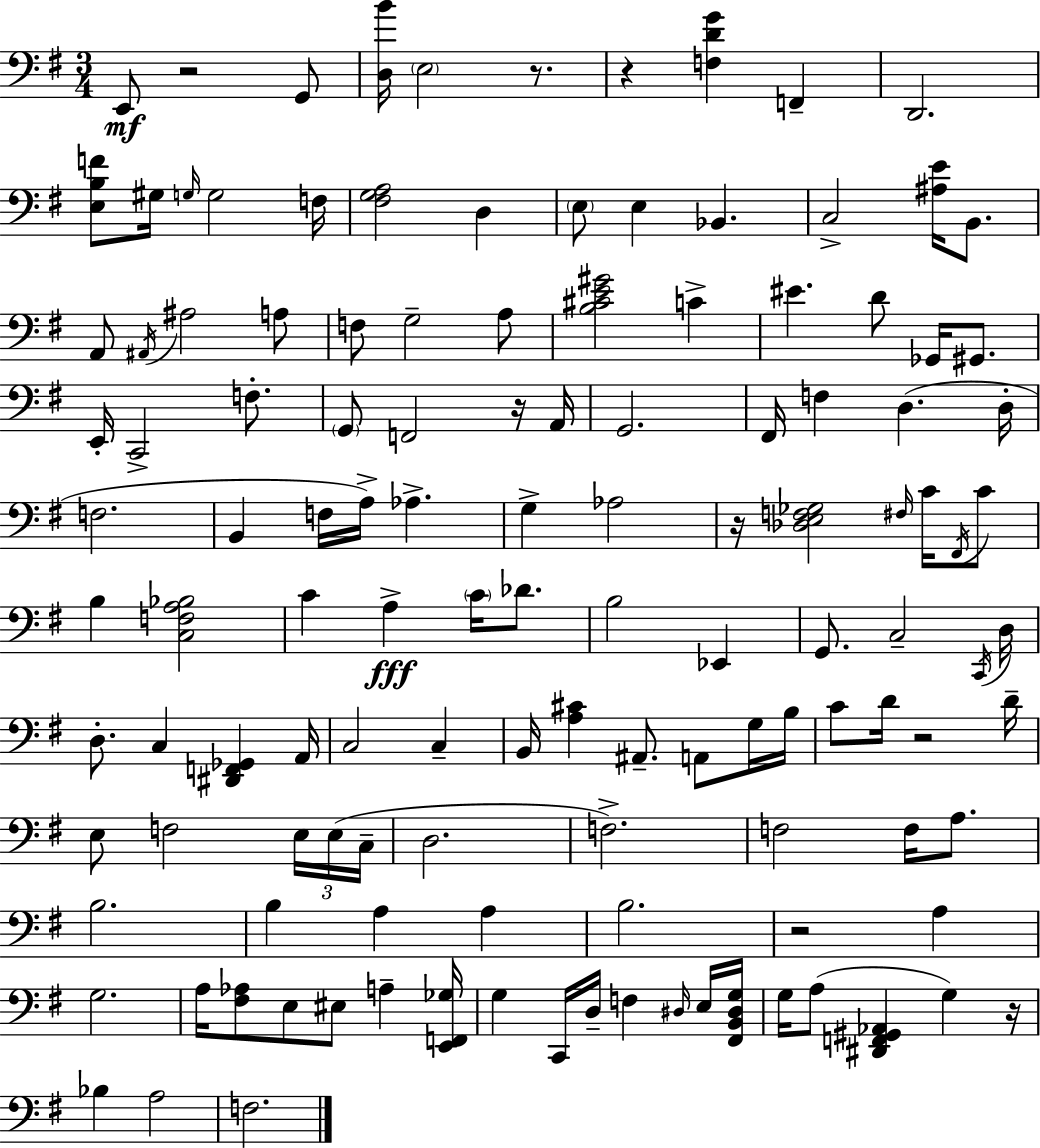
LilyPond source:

{
  \clef bass
  \numericTimeSignature
  \time 3/4
  \key e \minor
  e,8\mf r2 g,8 | <d b'>16 \parenthesize e2 r8. | r4 <f d' g'>4 f,4-- | d,2. | \break <e b f'>8 gis16 \grace { g16 } g2 f16 | <fis g a>2 d4 | \parenthesize e8 e4 bes,4. | c2-> <ais e'>16 b,8. | \break a,8 \acciaccatura { ais,16 } ais2 a8 | f8 g2-- a8 | <b cis' e' gis'>2 c'4-> | eis'4. d'8 ges,16 gis,8. | \break e,16-. c,2-> f8.-. | \parenthesize g,8 f,2 r16 a,16 | g,2. | fis,16 f4 d4.( d16-. | \break f2. | b,4 f16 a16->) aes4.-> | g4-> aes2 | r16 <des e f ges>2 \grace { fis16 } c'16 \acciaccatura { fis,16 } c'8 | \break b4 <c f a bes>2 | c'4 a4->\fff \parenthesize c'16 des'8. | b2 ees,4 | g,8. c2-- \acciaccatura { c,16 } d16 | \break d8.-. c4 <dis, f, ges,>4 a,16 | c2 c4-- | b,16 <a cis'>4 ais,8.-- a,8 g16 b16 | c'8 d'16 r2 d'16-- | \break e8 f2 \tuplet 3/2 { e16 e16( c16-- } | d2. | f2.->) | f2 f16 a8. | \break b2. | b4 a4 a4 | b2. | r2 a4 | \break g2. | a16 <fis aes>8 e8 eis8 a4-- <e, f, ges>16 | g4 c,16 d16-- f4 \grace { dis16 } e16 <fis, b, dis g>16 | g16 a8( <dis, f, gis, aes,>4 g4) r16 | \break bes4 a2 | f2. | \bar "|."
}